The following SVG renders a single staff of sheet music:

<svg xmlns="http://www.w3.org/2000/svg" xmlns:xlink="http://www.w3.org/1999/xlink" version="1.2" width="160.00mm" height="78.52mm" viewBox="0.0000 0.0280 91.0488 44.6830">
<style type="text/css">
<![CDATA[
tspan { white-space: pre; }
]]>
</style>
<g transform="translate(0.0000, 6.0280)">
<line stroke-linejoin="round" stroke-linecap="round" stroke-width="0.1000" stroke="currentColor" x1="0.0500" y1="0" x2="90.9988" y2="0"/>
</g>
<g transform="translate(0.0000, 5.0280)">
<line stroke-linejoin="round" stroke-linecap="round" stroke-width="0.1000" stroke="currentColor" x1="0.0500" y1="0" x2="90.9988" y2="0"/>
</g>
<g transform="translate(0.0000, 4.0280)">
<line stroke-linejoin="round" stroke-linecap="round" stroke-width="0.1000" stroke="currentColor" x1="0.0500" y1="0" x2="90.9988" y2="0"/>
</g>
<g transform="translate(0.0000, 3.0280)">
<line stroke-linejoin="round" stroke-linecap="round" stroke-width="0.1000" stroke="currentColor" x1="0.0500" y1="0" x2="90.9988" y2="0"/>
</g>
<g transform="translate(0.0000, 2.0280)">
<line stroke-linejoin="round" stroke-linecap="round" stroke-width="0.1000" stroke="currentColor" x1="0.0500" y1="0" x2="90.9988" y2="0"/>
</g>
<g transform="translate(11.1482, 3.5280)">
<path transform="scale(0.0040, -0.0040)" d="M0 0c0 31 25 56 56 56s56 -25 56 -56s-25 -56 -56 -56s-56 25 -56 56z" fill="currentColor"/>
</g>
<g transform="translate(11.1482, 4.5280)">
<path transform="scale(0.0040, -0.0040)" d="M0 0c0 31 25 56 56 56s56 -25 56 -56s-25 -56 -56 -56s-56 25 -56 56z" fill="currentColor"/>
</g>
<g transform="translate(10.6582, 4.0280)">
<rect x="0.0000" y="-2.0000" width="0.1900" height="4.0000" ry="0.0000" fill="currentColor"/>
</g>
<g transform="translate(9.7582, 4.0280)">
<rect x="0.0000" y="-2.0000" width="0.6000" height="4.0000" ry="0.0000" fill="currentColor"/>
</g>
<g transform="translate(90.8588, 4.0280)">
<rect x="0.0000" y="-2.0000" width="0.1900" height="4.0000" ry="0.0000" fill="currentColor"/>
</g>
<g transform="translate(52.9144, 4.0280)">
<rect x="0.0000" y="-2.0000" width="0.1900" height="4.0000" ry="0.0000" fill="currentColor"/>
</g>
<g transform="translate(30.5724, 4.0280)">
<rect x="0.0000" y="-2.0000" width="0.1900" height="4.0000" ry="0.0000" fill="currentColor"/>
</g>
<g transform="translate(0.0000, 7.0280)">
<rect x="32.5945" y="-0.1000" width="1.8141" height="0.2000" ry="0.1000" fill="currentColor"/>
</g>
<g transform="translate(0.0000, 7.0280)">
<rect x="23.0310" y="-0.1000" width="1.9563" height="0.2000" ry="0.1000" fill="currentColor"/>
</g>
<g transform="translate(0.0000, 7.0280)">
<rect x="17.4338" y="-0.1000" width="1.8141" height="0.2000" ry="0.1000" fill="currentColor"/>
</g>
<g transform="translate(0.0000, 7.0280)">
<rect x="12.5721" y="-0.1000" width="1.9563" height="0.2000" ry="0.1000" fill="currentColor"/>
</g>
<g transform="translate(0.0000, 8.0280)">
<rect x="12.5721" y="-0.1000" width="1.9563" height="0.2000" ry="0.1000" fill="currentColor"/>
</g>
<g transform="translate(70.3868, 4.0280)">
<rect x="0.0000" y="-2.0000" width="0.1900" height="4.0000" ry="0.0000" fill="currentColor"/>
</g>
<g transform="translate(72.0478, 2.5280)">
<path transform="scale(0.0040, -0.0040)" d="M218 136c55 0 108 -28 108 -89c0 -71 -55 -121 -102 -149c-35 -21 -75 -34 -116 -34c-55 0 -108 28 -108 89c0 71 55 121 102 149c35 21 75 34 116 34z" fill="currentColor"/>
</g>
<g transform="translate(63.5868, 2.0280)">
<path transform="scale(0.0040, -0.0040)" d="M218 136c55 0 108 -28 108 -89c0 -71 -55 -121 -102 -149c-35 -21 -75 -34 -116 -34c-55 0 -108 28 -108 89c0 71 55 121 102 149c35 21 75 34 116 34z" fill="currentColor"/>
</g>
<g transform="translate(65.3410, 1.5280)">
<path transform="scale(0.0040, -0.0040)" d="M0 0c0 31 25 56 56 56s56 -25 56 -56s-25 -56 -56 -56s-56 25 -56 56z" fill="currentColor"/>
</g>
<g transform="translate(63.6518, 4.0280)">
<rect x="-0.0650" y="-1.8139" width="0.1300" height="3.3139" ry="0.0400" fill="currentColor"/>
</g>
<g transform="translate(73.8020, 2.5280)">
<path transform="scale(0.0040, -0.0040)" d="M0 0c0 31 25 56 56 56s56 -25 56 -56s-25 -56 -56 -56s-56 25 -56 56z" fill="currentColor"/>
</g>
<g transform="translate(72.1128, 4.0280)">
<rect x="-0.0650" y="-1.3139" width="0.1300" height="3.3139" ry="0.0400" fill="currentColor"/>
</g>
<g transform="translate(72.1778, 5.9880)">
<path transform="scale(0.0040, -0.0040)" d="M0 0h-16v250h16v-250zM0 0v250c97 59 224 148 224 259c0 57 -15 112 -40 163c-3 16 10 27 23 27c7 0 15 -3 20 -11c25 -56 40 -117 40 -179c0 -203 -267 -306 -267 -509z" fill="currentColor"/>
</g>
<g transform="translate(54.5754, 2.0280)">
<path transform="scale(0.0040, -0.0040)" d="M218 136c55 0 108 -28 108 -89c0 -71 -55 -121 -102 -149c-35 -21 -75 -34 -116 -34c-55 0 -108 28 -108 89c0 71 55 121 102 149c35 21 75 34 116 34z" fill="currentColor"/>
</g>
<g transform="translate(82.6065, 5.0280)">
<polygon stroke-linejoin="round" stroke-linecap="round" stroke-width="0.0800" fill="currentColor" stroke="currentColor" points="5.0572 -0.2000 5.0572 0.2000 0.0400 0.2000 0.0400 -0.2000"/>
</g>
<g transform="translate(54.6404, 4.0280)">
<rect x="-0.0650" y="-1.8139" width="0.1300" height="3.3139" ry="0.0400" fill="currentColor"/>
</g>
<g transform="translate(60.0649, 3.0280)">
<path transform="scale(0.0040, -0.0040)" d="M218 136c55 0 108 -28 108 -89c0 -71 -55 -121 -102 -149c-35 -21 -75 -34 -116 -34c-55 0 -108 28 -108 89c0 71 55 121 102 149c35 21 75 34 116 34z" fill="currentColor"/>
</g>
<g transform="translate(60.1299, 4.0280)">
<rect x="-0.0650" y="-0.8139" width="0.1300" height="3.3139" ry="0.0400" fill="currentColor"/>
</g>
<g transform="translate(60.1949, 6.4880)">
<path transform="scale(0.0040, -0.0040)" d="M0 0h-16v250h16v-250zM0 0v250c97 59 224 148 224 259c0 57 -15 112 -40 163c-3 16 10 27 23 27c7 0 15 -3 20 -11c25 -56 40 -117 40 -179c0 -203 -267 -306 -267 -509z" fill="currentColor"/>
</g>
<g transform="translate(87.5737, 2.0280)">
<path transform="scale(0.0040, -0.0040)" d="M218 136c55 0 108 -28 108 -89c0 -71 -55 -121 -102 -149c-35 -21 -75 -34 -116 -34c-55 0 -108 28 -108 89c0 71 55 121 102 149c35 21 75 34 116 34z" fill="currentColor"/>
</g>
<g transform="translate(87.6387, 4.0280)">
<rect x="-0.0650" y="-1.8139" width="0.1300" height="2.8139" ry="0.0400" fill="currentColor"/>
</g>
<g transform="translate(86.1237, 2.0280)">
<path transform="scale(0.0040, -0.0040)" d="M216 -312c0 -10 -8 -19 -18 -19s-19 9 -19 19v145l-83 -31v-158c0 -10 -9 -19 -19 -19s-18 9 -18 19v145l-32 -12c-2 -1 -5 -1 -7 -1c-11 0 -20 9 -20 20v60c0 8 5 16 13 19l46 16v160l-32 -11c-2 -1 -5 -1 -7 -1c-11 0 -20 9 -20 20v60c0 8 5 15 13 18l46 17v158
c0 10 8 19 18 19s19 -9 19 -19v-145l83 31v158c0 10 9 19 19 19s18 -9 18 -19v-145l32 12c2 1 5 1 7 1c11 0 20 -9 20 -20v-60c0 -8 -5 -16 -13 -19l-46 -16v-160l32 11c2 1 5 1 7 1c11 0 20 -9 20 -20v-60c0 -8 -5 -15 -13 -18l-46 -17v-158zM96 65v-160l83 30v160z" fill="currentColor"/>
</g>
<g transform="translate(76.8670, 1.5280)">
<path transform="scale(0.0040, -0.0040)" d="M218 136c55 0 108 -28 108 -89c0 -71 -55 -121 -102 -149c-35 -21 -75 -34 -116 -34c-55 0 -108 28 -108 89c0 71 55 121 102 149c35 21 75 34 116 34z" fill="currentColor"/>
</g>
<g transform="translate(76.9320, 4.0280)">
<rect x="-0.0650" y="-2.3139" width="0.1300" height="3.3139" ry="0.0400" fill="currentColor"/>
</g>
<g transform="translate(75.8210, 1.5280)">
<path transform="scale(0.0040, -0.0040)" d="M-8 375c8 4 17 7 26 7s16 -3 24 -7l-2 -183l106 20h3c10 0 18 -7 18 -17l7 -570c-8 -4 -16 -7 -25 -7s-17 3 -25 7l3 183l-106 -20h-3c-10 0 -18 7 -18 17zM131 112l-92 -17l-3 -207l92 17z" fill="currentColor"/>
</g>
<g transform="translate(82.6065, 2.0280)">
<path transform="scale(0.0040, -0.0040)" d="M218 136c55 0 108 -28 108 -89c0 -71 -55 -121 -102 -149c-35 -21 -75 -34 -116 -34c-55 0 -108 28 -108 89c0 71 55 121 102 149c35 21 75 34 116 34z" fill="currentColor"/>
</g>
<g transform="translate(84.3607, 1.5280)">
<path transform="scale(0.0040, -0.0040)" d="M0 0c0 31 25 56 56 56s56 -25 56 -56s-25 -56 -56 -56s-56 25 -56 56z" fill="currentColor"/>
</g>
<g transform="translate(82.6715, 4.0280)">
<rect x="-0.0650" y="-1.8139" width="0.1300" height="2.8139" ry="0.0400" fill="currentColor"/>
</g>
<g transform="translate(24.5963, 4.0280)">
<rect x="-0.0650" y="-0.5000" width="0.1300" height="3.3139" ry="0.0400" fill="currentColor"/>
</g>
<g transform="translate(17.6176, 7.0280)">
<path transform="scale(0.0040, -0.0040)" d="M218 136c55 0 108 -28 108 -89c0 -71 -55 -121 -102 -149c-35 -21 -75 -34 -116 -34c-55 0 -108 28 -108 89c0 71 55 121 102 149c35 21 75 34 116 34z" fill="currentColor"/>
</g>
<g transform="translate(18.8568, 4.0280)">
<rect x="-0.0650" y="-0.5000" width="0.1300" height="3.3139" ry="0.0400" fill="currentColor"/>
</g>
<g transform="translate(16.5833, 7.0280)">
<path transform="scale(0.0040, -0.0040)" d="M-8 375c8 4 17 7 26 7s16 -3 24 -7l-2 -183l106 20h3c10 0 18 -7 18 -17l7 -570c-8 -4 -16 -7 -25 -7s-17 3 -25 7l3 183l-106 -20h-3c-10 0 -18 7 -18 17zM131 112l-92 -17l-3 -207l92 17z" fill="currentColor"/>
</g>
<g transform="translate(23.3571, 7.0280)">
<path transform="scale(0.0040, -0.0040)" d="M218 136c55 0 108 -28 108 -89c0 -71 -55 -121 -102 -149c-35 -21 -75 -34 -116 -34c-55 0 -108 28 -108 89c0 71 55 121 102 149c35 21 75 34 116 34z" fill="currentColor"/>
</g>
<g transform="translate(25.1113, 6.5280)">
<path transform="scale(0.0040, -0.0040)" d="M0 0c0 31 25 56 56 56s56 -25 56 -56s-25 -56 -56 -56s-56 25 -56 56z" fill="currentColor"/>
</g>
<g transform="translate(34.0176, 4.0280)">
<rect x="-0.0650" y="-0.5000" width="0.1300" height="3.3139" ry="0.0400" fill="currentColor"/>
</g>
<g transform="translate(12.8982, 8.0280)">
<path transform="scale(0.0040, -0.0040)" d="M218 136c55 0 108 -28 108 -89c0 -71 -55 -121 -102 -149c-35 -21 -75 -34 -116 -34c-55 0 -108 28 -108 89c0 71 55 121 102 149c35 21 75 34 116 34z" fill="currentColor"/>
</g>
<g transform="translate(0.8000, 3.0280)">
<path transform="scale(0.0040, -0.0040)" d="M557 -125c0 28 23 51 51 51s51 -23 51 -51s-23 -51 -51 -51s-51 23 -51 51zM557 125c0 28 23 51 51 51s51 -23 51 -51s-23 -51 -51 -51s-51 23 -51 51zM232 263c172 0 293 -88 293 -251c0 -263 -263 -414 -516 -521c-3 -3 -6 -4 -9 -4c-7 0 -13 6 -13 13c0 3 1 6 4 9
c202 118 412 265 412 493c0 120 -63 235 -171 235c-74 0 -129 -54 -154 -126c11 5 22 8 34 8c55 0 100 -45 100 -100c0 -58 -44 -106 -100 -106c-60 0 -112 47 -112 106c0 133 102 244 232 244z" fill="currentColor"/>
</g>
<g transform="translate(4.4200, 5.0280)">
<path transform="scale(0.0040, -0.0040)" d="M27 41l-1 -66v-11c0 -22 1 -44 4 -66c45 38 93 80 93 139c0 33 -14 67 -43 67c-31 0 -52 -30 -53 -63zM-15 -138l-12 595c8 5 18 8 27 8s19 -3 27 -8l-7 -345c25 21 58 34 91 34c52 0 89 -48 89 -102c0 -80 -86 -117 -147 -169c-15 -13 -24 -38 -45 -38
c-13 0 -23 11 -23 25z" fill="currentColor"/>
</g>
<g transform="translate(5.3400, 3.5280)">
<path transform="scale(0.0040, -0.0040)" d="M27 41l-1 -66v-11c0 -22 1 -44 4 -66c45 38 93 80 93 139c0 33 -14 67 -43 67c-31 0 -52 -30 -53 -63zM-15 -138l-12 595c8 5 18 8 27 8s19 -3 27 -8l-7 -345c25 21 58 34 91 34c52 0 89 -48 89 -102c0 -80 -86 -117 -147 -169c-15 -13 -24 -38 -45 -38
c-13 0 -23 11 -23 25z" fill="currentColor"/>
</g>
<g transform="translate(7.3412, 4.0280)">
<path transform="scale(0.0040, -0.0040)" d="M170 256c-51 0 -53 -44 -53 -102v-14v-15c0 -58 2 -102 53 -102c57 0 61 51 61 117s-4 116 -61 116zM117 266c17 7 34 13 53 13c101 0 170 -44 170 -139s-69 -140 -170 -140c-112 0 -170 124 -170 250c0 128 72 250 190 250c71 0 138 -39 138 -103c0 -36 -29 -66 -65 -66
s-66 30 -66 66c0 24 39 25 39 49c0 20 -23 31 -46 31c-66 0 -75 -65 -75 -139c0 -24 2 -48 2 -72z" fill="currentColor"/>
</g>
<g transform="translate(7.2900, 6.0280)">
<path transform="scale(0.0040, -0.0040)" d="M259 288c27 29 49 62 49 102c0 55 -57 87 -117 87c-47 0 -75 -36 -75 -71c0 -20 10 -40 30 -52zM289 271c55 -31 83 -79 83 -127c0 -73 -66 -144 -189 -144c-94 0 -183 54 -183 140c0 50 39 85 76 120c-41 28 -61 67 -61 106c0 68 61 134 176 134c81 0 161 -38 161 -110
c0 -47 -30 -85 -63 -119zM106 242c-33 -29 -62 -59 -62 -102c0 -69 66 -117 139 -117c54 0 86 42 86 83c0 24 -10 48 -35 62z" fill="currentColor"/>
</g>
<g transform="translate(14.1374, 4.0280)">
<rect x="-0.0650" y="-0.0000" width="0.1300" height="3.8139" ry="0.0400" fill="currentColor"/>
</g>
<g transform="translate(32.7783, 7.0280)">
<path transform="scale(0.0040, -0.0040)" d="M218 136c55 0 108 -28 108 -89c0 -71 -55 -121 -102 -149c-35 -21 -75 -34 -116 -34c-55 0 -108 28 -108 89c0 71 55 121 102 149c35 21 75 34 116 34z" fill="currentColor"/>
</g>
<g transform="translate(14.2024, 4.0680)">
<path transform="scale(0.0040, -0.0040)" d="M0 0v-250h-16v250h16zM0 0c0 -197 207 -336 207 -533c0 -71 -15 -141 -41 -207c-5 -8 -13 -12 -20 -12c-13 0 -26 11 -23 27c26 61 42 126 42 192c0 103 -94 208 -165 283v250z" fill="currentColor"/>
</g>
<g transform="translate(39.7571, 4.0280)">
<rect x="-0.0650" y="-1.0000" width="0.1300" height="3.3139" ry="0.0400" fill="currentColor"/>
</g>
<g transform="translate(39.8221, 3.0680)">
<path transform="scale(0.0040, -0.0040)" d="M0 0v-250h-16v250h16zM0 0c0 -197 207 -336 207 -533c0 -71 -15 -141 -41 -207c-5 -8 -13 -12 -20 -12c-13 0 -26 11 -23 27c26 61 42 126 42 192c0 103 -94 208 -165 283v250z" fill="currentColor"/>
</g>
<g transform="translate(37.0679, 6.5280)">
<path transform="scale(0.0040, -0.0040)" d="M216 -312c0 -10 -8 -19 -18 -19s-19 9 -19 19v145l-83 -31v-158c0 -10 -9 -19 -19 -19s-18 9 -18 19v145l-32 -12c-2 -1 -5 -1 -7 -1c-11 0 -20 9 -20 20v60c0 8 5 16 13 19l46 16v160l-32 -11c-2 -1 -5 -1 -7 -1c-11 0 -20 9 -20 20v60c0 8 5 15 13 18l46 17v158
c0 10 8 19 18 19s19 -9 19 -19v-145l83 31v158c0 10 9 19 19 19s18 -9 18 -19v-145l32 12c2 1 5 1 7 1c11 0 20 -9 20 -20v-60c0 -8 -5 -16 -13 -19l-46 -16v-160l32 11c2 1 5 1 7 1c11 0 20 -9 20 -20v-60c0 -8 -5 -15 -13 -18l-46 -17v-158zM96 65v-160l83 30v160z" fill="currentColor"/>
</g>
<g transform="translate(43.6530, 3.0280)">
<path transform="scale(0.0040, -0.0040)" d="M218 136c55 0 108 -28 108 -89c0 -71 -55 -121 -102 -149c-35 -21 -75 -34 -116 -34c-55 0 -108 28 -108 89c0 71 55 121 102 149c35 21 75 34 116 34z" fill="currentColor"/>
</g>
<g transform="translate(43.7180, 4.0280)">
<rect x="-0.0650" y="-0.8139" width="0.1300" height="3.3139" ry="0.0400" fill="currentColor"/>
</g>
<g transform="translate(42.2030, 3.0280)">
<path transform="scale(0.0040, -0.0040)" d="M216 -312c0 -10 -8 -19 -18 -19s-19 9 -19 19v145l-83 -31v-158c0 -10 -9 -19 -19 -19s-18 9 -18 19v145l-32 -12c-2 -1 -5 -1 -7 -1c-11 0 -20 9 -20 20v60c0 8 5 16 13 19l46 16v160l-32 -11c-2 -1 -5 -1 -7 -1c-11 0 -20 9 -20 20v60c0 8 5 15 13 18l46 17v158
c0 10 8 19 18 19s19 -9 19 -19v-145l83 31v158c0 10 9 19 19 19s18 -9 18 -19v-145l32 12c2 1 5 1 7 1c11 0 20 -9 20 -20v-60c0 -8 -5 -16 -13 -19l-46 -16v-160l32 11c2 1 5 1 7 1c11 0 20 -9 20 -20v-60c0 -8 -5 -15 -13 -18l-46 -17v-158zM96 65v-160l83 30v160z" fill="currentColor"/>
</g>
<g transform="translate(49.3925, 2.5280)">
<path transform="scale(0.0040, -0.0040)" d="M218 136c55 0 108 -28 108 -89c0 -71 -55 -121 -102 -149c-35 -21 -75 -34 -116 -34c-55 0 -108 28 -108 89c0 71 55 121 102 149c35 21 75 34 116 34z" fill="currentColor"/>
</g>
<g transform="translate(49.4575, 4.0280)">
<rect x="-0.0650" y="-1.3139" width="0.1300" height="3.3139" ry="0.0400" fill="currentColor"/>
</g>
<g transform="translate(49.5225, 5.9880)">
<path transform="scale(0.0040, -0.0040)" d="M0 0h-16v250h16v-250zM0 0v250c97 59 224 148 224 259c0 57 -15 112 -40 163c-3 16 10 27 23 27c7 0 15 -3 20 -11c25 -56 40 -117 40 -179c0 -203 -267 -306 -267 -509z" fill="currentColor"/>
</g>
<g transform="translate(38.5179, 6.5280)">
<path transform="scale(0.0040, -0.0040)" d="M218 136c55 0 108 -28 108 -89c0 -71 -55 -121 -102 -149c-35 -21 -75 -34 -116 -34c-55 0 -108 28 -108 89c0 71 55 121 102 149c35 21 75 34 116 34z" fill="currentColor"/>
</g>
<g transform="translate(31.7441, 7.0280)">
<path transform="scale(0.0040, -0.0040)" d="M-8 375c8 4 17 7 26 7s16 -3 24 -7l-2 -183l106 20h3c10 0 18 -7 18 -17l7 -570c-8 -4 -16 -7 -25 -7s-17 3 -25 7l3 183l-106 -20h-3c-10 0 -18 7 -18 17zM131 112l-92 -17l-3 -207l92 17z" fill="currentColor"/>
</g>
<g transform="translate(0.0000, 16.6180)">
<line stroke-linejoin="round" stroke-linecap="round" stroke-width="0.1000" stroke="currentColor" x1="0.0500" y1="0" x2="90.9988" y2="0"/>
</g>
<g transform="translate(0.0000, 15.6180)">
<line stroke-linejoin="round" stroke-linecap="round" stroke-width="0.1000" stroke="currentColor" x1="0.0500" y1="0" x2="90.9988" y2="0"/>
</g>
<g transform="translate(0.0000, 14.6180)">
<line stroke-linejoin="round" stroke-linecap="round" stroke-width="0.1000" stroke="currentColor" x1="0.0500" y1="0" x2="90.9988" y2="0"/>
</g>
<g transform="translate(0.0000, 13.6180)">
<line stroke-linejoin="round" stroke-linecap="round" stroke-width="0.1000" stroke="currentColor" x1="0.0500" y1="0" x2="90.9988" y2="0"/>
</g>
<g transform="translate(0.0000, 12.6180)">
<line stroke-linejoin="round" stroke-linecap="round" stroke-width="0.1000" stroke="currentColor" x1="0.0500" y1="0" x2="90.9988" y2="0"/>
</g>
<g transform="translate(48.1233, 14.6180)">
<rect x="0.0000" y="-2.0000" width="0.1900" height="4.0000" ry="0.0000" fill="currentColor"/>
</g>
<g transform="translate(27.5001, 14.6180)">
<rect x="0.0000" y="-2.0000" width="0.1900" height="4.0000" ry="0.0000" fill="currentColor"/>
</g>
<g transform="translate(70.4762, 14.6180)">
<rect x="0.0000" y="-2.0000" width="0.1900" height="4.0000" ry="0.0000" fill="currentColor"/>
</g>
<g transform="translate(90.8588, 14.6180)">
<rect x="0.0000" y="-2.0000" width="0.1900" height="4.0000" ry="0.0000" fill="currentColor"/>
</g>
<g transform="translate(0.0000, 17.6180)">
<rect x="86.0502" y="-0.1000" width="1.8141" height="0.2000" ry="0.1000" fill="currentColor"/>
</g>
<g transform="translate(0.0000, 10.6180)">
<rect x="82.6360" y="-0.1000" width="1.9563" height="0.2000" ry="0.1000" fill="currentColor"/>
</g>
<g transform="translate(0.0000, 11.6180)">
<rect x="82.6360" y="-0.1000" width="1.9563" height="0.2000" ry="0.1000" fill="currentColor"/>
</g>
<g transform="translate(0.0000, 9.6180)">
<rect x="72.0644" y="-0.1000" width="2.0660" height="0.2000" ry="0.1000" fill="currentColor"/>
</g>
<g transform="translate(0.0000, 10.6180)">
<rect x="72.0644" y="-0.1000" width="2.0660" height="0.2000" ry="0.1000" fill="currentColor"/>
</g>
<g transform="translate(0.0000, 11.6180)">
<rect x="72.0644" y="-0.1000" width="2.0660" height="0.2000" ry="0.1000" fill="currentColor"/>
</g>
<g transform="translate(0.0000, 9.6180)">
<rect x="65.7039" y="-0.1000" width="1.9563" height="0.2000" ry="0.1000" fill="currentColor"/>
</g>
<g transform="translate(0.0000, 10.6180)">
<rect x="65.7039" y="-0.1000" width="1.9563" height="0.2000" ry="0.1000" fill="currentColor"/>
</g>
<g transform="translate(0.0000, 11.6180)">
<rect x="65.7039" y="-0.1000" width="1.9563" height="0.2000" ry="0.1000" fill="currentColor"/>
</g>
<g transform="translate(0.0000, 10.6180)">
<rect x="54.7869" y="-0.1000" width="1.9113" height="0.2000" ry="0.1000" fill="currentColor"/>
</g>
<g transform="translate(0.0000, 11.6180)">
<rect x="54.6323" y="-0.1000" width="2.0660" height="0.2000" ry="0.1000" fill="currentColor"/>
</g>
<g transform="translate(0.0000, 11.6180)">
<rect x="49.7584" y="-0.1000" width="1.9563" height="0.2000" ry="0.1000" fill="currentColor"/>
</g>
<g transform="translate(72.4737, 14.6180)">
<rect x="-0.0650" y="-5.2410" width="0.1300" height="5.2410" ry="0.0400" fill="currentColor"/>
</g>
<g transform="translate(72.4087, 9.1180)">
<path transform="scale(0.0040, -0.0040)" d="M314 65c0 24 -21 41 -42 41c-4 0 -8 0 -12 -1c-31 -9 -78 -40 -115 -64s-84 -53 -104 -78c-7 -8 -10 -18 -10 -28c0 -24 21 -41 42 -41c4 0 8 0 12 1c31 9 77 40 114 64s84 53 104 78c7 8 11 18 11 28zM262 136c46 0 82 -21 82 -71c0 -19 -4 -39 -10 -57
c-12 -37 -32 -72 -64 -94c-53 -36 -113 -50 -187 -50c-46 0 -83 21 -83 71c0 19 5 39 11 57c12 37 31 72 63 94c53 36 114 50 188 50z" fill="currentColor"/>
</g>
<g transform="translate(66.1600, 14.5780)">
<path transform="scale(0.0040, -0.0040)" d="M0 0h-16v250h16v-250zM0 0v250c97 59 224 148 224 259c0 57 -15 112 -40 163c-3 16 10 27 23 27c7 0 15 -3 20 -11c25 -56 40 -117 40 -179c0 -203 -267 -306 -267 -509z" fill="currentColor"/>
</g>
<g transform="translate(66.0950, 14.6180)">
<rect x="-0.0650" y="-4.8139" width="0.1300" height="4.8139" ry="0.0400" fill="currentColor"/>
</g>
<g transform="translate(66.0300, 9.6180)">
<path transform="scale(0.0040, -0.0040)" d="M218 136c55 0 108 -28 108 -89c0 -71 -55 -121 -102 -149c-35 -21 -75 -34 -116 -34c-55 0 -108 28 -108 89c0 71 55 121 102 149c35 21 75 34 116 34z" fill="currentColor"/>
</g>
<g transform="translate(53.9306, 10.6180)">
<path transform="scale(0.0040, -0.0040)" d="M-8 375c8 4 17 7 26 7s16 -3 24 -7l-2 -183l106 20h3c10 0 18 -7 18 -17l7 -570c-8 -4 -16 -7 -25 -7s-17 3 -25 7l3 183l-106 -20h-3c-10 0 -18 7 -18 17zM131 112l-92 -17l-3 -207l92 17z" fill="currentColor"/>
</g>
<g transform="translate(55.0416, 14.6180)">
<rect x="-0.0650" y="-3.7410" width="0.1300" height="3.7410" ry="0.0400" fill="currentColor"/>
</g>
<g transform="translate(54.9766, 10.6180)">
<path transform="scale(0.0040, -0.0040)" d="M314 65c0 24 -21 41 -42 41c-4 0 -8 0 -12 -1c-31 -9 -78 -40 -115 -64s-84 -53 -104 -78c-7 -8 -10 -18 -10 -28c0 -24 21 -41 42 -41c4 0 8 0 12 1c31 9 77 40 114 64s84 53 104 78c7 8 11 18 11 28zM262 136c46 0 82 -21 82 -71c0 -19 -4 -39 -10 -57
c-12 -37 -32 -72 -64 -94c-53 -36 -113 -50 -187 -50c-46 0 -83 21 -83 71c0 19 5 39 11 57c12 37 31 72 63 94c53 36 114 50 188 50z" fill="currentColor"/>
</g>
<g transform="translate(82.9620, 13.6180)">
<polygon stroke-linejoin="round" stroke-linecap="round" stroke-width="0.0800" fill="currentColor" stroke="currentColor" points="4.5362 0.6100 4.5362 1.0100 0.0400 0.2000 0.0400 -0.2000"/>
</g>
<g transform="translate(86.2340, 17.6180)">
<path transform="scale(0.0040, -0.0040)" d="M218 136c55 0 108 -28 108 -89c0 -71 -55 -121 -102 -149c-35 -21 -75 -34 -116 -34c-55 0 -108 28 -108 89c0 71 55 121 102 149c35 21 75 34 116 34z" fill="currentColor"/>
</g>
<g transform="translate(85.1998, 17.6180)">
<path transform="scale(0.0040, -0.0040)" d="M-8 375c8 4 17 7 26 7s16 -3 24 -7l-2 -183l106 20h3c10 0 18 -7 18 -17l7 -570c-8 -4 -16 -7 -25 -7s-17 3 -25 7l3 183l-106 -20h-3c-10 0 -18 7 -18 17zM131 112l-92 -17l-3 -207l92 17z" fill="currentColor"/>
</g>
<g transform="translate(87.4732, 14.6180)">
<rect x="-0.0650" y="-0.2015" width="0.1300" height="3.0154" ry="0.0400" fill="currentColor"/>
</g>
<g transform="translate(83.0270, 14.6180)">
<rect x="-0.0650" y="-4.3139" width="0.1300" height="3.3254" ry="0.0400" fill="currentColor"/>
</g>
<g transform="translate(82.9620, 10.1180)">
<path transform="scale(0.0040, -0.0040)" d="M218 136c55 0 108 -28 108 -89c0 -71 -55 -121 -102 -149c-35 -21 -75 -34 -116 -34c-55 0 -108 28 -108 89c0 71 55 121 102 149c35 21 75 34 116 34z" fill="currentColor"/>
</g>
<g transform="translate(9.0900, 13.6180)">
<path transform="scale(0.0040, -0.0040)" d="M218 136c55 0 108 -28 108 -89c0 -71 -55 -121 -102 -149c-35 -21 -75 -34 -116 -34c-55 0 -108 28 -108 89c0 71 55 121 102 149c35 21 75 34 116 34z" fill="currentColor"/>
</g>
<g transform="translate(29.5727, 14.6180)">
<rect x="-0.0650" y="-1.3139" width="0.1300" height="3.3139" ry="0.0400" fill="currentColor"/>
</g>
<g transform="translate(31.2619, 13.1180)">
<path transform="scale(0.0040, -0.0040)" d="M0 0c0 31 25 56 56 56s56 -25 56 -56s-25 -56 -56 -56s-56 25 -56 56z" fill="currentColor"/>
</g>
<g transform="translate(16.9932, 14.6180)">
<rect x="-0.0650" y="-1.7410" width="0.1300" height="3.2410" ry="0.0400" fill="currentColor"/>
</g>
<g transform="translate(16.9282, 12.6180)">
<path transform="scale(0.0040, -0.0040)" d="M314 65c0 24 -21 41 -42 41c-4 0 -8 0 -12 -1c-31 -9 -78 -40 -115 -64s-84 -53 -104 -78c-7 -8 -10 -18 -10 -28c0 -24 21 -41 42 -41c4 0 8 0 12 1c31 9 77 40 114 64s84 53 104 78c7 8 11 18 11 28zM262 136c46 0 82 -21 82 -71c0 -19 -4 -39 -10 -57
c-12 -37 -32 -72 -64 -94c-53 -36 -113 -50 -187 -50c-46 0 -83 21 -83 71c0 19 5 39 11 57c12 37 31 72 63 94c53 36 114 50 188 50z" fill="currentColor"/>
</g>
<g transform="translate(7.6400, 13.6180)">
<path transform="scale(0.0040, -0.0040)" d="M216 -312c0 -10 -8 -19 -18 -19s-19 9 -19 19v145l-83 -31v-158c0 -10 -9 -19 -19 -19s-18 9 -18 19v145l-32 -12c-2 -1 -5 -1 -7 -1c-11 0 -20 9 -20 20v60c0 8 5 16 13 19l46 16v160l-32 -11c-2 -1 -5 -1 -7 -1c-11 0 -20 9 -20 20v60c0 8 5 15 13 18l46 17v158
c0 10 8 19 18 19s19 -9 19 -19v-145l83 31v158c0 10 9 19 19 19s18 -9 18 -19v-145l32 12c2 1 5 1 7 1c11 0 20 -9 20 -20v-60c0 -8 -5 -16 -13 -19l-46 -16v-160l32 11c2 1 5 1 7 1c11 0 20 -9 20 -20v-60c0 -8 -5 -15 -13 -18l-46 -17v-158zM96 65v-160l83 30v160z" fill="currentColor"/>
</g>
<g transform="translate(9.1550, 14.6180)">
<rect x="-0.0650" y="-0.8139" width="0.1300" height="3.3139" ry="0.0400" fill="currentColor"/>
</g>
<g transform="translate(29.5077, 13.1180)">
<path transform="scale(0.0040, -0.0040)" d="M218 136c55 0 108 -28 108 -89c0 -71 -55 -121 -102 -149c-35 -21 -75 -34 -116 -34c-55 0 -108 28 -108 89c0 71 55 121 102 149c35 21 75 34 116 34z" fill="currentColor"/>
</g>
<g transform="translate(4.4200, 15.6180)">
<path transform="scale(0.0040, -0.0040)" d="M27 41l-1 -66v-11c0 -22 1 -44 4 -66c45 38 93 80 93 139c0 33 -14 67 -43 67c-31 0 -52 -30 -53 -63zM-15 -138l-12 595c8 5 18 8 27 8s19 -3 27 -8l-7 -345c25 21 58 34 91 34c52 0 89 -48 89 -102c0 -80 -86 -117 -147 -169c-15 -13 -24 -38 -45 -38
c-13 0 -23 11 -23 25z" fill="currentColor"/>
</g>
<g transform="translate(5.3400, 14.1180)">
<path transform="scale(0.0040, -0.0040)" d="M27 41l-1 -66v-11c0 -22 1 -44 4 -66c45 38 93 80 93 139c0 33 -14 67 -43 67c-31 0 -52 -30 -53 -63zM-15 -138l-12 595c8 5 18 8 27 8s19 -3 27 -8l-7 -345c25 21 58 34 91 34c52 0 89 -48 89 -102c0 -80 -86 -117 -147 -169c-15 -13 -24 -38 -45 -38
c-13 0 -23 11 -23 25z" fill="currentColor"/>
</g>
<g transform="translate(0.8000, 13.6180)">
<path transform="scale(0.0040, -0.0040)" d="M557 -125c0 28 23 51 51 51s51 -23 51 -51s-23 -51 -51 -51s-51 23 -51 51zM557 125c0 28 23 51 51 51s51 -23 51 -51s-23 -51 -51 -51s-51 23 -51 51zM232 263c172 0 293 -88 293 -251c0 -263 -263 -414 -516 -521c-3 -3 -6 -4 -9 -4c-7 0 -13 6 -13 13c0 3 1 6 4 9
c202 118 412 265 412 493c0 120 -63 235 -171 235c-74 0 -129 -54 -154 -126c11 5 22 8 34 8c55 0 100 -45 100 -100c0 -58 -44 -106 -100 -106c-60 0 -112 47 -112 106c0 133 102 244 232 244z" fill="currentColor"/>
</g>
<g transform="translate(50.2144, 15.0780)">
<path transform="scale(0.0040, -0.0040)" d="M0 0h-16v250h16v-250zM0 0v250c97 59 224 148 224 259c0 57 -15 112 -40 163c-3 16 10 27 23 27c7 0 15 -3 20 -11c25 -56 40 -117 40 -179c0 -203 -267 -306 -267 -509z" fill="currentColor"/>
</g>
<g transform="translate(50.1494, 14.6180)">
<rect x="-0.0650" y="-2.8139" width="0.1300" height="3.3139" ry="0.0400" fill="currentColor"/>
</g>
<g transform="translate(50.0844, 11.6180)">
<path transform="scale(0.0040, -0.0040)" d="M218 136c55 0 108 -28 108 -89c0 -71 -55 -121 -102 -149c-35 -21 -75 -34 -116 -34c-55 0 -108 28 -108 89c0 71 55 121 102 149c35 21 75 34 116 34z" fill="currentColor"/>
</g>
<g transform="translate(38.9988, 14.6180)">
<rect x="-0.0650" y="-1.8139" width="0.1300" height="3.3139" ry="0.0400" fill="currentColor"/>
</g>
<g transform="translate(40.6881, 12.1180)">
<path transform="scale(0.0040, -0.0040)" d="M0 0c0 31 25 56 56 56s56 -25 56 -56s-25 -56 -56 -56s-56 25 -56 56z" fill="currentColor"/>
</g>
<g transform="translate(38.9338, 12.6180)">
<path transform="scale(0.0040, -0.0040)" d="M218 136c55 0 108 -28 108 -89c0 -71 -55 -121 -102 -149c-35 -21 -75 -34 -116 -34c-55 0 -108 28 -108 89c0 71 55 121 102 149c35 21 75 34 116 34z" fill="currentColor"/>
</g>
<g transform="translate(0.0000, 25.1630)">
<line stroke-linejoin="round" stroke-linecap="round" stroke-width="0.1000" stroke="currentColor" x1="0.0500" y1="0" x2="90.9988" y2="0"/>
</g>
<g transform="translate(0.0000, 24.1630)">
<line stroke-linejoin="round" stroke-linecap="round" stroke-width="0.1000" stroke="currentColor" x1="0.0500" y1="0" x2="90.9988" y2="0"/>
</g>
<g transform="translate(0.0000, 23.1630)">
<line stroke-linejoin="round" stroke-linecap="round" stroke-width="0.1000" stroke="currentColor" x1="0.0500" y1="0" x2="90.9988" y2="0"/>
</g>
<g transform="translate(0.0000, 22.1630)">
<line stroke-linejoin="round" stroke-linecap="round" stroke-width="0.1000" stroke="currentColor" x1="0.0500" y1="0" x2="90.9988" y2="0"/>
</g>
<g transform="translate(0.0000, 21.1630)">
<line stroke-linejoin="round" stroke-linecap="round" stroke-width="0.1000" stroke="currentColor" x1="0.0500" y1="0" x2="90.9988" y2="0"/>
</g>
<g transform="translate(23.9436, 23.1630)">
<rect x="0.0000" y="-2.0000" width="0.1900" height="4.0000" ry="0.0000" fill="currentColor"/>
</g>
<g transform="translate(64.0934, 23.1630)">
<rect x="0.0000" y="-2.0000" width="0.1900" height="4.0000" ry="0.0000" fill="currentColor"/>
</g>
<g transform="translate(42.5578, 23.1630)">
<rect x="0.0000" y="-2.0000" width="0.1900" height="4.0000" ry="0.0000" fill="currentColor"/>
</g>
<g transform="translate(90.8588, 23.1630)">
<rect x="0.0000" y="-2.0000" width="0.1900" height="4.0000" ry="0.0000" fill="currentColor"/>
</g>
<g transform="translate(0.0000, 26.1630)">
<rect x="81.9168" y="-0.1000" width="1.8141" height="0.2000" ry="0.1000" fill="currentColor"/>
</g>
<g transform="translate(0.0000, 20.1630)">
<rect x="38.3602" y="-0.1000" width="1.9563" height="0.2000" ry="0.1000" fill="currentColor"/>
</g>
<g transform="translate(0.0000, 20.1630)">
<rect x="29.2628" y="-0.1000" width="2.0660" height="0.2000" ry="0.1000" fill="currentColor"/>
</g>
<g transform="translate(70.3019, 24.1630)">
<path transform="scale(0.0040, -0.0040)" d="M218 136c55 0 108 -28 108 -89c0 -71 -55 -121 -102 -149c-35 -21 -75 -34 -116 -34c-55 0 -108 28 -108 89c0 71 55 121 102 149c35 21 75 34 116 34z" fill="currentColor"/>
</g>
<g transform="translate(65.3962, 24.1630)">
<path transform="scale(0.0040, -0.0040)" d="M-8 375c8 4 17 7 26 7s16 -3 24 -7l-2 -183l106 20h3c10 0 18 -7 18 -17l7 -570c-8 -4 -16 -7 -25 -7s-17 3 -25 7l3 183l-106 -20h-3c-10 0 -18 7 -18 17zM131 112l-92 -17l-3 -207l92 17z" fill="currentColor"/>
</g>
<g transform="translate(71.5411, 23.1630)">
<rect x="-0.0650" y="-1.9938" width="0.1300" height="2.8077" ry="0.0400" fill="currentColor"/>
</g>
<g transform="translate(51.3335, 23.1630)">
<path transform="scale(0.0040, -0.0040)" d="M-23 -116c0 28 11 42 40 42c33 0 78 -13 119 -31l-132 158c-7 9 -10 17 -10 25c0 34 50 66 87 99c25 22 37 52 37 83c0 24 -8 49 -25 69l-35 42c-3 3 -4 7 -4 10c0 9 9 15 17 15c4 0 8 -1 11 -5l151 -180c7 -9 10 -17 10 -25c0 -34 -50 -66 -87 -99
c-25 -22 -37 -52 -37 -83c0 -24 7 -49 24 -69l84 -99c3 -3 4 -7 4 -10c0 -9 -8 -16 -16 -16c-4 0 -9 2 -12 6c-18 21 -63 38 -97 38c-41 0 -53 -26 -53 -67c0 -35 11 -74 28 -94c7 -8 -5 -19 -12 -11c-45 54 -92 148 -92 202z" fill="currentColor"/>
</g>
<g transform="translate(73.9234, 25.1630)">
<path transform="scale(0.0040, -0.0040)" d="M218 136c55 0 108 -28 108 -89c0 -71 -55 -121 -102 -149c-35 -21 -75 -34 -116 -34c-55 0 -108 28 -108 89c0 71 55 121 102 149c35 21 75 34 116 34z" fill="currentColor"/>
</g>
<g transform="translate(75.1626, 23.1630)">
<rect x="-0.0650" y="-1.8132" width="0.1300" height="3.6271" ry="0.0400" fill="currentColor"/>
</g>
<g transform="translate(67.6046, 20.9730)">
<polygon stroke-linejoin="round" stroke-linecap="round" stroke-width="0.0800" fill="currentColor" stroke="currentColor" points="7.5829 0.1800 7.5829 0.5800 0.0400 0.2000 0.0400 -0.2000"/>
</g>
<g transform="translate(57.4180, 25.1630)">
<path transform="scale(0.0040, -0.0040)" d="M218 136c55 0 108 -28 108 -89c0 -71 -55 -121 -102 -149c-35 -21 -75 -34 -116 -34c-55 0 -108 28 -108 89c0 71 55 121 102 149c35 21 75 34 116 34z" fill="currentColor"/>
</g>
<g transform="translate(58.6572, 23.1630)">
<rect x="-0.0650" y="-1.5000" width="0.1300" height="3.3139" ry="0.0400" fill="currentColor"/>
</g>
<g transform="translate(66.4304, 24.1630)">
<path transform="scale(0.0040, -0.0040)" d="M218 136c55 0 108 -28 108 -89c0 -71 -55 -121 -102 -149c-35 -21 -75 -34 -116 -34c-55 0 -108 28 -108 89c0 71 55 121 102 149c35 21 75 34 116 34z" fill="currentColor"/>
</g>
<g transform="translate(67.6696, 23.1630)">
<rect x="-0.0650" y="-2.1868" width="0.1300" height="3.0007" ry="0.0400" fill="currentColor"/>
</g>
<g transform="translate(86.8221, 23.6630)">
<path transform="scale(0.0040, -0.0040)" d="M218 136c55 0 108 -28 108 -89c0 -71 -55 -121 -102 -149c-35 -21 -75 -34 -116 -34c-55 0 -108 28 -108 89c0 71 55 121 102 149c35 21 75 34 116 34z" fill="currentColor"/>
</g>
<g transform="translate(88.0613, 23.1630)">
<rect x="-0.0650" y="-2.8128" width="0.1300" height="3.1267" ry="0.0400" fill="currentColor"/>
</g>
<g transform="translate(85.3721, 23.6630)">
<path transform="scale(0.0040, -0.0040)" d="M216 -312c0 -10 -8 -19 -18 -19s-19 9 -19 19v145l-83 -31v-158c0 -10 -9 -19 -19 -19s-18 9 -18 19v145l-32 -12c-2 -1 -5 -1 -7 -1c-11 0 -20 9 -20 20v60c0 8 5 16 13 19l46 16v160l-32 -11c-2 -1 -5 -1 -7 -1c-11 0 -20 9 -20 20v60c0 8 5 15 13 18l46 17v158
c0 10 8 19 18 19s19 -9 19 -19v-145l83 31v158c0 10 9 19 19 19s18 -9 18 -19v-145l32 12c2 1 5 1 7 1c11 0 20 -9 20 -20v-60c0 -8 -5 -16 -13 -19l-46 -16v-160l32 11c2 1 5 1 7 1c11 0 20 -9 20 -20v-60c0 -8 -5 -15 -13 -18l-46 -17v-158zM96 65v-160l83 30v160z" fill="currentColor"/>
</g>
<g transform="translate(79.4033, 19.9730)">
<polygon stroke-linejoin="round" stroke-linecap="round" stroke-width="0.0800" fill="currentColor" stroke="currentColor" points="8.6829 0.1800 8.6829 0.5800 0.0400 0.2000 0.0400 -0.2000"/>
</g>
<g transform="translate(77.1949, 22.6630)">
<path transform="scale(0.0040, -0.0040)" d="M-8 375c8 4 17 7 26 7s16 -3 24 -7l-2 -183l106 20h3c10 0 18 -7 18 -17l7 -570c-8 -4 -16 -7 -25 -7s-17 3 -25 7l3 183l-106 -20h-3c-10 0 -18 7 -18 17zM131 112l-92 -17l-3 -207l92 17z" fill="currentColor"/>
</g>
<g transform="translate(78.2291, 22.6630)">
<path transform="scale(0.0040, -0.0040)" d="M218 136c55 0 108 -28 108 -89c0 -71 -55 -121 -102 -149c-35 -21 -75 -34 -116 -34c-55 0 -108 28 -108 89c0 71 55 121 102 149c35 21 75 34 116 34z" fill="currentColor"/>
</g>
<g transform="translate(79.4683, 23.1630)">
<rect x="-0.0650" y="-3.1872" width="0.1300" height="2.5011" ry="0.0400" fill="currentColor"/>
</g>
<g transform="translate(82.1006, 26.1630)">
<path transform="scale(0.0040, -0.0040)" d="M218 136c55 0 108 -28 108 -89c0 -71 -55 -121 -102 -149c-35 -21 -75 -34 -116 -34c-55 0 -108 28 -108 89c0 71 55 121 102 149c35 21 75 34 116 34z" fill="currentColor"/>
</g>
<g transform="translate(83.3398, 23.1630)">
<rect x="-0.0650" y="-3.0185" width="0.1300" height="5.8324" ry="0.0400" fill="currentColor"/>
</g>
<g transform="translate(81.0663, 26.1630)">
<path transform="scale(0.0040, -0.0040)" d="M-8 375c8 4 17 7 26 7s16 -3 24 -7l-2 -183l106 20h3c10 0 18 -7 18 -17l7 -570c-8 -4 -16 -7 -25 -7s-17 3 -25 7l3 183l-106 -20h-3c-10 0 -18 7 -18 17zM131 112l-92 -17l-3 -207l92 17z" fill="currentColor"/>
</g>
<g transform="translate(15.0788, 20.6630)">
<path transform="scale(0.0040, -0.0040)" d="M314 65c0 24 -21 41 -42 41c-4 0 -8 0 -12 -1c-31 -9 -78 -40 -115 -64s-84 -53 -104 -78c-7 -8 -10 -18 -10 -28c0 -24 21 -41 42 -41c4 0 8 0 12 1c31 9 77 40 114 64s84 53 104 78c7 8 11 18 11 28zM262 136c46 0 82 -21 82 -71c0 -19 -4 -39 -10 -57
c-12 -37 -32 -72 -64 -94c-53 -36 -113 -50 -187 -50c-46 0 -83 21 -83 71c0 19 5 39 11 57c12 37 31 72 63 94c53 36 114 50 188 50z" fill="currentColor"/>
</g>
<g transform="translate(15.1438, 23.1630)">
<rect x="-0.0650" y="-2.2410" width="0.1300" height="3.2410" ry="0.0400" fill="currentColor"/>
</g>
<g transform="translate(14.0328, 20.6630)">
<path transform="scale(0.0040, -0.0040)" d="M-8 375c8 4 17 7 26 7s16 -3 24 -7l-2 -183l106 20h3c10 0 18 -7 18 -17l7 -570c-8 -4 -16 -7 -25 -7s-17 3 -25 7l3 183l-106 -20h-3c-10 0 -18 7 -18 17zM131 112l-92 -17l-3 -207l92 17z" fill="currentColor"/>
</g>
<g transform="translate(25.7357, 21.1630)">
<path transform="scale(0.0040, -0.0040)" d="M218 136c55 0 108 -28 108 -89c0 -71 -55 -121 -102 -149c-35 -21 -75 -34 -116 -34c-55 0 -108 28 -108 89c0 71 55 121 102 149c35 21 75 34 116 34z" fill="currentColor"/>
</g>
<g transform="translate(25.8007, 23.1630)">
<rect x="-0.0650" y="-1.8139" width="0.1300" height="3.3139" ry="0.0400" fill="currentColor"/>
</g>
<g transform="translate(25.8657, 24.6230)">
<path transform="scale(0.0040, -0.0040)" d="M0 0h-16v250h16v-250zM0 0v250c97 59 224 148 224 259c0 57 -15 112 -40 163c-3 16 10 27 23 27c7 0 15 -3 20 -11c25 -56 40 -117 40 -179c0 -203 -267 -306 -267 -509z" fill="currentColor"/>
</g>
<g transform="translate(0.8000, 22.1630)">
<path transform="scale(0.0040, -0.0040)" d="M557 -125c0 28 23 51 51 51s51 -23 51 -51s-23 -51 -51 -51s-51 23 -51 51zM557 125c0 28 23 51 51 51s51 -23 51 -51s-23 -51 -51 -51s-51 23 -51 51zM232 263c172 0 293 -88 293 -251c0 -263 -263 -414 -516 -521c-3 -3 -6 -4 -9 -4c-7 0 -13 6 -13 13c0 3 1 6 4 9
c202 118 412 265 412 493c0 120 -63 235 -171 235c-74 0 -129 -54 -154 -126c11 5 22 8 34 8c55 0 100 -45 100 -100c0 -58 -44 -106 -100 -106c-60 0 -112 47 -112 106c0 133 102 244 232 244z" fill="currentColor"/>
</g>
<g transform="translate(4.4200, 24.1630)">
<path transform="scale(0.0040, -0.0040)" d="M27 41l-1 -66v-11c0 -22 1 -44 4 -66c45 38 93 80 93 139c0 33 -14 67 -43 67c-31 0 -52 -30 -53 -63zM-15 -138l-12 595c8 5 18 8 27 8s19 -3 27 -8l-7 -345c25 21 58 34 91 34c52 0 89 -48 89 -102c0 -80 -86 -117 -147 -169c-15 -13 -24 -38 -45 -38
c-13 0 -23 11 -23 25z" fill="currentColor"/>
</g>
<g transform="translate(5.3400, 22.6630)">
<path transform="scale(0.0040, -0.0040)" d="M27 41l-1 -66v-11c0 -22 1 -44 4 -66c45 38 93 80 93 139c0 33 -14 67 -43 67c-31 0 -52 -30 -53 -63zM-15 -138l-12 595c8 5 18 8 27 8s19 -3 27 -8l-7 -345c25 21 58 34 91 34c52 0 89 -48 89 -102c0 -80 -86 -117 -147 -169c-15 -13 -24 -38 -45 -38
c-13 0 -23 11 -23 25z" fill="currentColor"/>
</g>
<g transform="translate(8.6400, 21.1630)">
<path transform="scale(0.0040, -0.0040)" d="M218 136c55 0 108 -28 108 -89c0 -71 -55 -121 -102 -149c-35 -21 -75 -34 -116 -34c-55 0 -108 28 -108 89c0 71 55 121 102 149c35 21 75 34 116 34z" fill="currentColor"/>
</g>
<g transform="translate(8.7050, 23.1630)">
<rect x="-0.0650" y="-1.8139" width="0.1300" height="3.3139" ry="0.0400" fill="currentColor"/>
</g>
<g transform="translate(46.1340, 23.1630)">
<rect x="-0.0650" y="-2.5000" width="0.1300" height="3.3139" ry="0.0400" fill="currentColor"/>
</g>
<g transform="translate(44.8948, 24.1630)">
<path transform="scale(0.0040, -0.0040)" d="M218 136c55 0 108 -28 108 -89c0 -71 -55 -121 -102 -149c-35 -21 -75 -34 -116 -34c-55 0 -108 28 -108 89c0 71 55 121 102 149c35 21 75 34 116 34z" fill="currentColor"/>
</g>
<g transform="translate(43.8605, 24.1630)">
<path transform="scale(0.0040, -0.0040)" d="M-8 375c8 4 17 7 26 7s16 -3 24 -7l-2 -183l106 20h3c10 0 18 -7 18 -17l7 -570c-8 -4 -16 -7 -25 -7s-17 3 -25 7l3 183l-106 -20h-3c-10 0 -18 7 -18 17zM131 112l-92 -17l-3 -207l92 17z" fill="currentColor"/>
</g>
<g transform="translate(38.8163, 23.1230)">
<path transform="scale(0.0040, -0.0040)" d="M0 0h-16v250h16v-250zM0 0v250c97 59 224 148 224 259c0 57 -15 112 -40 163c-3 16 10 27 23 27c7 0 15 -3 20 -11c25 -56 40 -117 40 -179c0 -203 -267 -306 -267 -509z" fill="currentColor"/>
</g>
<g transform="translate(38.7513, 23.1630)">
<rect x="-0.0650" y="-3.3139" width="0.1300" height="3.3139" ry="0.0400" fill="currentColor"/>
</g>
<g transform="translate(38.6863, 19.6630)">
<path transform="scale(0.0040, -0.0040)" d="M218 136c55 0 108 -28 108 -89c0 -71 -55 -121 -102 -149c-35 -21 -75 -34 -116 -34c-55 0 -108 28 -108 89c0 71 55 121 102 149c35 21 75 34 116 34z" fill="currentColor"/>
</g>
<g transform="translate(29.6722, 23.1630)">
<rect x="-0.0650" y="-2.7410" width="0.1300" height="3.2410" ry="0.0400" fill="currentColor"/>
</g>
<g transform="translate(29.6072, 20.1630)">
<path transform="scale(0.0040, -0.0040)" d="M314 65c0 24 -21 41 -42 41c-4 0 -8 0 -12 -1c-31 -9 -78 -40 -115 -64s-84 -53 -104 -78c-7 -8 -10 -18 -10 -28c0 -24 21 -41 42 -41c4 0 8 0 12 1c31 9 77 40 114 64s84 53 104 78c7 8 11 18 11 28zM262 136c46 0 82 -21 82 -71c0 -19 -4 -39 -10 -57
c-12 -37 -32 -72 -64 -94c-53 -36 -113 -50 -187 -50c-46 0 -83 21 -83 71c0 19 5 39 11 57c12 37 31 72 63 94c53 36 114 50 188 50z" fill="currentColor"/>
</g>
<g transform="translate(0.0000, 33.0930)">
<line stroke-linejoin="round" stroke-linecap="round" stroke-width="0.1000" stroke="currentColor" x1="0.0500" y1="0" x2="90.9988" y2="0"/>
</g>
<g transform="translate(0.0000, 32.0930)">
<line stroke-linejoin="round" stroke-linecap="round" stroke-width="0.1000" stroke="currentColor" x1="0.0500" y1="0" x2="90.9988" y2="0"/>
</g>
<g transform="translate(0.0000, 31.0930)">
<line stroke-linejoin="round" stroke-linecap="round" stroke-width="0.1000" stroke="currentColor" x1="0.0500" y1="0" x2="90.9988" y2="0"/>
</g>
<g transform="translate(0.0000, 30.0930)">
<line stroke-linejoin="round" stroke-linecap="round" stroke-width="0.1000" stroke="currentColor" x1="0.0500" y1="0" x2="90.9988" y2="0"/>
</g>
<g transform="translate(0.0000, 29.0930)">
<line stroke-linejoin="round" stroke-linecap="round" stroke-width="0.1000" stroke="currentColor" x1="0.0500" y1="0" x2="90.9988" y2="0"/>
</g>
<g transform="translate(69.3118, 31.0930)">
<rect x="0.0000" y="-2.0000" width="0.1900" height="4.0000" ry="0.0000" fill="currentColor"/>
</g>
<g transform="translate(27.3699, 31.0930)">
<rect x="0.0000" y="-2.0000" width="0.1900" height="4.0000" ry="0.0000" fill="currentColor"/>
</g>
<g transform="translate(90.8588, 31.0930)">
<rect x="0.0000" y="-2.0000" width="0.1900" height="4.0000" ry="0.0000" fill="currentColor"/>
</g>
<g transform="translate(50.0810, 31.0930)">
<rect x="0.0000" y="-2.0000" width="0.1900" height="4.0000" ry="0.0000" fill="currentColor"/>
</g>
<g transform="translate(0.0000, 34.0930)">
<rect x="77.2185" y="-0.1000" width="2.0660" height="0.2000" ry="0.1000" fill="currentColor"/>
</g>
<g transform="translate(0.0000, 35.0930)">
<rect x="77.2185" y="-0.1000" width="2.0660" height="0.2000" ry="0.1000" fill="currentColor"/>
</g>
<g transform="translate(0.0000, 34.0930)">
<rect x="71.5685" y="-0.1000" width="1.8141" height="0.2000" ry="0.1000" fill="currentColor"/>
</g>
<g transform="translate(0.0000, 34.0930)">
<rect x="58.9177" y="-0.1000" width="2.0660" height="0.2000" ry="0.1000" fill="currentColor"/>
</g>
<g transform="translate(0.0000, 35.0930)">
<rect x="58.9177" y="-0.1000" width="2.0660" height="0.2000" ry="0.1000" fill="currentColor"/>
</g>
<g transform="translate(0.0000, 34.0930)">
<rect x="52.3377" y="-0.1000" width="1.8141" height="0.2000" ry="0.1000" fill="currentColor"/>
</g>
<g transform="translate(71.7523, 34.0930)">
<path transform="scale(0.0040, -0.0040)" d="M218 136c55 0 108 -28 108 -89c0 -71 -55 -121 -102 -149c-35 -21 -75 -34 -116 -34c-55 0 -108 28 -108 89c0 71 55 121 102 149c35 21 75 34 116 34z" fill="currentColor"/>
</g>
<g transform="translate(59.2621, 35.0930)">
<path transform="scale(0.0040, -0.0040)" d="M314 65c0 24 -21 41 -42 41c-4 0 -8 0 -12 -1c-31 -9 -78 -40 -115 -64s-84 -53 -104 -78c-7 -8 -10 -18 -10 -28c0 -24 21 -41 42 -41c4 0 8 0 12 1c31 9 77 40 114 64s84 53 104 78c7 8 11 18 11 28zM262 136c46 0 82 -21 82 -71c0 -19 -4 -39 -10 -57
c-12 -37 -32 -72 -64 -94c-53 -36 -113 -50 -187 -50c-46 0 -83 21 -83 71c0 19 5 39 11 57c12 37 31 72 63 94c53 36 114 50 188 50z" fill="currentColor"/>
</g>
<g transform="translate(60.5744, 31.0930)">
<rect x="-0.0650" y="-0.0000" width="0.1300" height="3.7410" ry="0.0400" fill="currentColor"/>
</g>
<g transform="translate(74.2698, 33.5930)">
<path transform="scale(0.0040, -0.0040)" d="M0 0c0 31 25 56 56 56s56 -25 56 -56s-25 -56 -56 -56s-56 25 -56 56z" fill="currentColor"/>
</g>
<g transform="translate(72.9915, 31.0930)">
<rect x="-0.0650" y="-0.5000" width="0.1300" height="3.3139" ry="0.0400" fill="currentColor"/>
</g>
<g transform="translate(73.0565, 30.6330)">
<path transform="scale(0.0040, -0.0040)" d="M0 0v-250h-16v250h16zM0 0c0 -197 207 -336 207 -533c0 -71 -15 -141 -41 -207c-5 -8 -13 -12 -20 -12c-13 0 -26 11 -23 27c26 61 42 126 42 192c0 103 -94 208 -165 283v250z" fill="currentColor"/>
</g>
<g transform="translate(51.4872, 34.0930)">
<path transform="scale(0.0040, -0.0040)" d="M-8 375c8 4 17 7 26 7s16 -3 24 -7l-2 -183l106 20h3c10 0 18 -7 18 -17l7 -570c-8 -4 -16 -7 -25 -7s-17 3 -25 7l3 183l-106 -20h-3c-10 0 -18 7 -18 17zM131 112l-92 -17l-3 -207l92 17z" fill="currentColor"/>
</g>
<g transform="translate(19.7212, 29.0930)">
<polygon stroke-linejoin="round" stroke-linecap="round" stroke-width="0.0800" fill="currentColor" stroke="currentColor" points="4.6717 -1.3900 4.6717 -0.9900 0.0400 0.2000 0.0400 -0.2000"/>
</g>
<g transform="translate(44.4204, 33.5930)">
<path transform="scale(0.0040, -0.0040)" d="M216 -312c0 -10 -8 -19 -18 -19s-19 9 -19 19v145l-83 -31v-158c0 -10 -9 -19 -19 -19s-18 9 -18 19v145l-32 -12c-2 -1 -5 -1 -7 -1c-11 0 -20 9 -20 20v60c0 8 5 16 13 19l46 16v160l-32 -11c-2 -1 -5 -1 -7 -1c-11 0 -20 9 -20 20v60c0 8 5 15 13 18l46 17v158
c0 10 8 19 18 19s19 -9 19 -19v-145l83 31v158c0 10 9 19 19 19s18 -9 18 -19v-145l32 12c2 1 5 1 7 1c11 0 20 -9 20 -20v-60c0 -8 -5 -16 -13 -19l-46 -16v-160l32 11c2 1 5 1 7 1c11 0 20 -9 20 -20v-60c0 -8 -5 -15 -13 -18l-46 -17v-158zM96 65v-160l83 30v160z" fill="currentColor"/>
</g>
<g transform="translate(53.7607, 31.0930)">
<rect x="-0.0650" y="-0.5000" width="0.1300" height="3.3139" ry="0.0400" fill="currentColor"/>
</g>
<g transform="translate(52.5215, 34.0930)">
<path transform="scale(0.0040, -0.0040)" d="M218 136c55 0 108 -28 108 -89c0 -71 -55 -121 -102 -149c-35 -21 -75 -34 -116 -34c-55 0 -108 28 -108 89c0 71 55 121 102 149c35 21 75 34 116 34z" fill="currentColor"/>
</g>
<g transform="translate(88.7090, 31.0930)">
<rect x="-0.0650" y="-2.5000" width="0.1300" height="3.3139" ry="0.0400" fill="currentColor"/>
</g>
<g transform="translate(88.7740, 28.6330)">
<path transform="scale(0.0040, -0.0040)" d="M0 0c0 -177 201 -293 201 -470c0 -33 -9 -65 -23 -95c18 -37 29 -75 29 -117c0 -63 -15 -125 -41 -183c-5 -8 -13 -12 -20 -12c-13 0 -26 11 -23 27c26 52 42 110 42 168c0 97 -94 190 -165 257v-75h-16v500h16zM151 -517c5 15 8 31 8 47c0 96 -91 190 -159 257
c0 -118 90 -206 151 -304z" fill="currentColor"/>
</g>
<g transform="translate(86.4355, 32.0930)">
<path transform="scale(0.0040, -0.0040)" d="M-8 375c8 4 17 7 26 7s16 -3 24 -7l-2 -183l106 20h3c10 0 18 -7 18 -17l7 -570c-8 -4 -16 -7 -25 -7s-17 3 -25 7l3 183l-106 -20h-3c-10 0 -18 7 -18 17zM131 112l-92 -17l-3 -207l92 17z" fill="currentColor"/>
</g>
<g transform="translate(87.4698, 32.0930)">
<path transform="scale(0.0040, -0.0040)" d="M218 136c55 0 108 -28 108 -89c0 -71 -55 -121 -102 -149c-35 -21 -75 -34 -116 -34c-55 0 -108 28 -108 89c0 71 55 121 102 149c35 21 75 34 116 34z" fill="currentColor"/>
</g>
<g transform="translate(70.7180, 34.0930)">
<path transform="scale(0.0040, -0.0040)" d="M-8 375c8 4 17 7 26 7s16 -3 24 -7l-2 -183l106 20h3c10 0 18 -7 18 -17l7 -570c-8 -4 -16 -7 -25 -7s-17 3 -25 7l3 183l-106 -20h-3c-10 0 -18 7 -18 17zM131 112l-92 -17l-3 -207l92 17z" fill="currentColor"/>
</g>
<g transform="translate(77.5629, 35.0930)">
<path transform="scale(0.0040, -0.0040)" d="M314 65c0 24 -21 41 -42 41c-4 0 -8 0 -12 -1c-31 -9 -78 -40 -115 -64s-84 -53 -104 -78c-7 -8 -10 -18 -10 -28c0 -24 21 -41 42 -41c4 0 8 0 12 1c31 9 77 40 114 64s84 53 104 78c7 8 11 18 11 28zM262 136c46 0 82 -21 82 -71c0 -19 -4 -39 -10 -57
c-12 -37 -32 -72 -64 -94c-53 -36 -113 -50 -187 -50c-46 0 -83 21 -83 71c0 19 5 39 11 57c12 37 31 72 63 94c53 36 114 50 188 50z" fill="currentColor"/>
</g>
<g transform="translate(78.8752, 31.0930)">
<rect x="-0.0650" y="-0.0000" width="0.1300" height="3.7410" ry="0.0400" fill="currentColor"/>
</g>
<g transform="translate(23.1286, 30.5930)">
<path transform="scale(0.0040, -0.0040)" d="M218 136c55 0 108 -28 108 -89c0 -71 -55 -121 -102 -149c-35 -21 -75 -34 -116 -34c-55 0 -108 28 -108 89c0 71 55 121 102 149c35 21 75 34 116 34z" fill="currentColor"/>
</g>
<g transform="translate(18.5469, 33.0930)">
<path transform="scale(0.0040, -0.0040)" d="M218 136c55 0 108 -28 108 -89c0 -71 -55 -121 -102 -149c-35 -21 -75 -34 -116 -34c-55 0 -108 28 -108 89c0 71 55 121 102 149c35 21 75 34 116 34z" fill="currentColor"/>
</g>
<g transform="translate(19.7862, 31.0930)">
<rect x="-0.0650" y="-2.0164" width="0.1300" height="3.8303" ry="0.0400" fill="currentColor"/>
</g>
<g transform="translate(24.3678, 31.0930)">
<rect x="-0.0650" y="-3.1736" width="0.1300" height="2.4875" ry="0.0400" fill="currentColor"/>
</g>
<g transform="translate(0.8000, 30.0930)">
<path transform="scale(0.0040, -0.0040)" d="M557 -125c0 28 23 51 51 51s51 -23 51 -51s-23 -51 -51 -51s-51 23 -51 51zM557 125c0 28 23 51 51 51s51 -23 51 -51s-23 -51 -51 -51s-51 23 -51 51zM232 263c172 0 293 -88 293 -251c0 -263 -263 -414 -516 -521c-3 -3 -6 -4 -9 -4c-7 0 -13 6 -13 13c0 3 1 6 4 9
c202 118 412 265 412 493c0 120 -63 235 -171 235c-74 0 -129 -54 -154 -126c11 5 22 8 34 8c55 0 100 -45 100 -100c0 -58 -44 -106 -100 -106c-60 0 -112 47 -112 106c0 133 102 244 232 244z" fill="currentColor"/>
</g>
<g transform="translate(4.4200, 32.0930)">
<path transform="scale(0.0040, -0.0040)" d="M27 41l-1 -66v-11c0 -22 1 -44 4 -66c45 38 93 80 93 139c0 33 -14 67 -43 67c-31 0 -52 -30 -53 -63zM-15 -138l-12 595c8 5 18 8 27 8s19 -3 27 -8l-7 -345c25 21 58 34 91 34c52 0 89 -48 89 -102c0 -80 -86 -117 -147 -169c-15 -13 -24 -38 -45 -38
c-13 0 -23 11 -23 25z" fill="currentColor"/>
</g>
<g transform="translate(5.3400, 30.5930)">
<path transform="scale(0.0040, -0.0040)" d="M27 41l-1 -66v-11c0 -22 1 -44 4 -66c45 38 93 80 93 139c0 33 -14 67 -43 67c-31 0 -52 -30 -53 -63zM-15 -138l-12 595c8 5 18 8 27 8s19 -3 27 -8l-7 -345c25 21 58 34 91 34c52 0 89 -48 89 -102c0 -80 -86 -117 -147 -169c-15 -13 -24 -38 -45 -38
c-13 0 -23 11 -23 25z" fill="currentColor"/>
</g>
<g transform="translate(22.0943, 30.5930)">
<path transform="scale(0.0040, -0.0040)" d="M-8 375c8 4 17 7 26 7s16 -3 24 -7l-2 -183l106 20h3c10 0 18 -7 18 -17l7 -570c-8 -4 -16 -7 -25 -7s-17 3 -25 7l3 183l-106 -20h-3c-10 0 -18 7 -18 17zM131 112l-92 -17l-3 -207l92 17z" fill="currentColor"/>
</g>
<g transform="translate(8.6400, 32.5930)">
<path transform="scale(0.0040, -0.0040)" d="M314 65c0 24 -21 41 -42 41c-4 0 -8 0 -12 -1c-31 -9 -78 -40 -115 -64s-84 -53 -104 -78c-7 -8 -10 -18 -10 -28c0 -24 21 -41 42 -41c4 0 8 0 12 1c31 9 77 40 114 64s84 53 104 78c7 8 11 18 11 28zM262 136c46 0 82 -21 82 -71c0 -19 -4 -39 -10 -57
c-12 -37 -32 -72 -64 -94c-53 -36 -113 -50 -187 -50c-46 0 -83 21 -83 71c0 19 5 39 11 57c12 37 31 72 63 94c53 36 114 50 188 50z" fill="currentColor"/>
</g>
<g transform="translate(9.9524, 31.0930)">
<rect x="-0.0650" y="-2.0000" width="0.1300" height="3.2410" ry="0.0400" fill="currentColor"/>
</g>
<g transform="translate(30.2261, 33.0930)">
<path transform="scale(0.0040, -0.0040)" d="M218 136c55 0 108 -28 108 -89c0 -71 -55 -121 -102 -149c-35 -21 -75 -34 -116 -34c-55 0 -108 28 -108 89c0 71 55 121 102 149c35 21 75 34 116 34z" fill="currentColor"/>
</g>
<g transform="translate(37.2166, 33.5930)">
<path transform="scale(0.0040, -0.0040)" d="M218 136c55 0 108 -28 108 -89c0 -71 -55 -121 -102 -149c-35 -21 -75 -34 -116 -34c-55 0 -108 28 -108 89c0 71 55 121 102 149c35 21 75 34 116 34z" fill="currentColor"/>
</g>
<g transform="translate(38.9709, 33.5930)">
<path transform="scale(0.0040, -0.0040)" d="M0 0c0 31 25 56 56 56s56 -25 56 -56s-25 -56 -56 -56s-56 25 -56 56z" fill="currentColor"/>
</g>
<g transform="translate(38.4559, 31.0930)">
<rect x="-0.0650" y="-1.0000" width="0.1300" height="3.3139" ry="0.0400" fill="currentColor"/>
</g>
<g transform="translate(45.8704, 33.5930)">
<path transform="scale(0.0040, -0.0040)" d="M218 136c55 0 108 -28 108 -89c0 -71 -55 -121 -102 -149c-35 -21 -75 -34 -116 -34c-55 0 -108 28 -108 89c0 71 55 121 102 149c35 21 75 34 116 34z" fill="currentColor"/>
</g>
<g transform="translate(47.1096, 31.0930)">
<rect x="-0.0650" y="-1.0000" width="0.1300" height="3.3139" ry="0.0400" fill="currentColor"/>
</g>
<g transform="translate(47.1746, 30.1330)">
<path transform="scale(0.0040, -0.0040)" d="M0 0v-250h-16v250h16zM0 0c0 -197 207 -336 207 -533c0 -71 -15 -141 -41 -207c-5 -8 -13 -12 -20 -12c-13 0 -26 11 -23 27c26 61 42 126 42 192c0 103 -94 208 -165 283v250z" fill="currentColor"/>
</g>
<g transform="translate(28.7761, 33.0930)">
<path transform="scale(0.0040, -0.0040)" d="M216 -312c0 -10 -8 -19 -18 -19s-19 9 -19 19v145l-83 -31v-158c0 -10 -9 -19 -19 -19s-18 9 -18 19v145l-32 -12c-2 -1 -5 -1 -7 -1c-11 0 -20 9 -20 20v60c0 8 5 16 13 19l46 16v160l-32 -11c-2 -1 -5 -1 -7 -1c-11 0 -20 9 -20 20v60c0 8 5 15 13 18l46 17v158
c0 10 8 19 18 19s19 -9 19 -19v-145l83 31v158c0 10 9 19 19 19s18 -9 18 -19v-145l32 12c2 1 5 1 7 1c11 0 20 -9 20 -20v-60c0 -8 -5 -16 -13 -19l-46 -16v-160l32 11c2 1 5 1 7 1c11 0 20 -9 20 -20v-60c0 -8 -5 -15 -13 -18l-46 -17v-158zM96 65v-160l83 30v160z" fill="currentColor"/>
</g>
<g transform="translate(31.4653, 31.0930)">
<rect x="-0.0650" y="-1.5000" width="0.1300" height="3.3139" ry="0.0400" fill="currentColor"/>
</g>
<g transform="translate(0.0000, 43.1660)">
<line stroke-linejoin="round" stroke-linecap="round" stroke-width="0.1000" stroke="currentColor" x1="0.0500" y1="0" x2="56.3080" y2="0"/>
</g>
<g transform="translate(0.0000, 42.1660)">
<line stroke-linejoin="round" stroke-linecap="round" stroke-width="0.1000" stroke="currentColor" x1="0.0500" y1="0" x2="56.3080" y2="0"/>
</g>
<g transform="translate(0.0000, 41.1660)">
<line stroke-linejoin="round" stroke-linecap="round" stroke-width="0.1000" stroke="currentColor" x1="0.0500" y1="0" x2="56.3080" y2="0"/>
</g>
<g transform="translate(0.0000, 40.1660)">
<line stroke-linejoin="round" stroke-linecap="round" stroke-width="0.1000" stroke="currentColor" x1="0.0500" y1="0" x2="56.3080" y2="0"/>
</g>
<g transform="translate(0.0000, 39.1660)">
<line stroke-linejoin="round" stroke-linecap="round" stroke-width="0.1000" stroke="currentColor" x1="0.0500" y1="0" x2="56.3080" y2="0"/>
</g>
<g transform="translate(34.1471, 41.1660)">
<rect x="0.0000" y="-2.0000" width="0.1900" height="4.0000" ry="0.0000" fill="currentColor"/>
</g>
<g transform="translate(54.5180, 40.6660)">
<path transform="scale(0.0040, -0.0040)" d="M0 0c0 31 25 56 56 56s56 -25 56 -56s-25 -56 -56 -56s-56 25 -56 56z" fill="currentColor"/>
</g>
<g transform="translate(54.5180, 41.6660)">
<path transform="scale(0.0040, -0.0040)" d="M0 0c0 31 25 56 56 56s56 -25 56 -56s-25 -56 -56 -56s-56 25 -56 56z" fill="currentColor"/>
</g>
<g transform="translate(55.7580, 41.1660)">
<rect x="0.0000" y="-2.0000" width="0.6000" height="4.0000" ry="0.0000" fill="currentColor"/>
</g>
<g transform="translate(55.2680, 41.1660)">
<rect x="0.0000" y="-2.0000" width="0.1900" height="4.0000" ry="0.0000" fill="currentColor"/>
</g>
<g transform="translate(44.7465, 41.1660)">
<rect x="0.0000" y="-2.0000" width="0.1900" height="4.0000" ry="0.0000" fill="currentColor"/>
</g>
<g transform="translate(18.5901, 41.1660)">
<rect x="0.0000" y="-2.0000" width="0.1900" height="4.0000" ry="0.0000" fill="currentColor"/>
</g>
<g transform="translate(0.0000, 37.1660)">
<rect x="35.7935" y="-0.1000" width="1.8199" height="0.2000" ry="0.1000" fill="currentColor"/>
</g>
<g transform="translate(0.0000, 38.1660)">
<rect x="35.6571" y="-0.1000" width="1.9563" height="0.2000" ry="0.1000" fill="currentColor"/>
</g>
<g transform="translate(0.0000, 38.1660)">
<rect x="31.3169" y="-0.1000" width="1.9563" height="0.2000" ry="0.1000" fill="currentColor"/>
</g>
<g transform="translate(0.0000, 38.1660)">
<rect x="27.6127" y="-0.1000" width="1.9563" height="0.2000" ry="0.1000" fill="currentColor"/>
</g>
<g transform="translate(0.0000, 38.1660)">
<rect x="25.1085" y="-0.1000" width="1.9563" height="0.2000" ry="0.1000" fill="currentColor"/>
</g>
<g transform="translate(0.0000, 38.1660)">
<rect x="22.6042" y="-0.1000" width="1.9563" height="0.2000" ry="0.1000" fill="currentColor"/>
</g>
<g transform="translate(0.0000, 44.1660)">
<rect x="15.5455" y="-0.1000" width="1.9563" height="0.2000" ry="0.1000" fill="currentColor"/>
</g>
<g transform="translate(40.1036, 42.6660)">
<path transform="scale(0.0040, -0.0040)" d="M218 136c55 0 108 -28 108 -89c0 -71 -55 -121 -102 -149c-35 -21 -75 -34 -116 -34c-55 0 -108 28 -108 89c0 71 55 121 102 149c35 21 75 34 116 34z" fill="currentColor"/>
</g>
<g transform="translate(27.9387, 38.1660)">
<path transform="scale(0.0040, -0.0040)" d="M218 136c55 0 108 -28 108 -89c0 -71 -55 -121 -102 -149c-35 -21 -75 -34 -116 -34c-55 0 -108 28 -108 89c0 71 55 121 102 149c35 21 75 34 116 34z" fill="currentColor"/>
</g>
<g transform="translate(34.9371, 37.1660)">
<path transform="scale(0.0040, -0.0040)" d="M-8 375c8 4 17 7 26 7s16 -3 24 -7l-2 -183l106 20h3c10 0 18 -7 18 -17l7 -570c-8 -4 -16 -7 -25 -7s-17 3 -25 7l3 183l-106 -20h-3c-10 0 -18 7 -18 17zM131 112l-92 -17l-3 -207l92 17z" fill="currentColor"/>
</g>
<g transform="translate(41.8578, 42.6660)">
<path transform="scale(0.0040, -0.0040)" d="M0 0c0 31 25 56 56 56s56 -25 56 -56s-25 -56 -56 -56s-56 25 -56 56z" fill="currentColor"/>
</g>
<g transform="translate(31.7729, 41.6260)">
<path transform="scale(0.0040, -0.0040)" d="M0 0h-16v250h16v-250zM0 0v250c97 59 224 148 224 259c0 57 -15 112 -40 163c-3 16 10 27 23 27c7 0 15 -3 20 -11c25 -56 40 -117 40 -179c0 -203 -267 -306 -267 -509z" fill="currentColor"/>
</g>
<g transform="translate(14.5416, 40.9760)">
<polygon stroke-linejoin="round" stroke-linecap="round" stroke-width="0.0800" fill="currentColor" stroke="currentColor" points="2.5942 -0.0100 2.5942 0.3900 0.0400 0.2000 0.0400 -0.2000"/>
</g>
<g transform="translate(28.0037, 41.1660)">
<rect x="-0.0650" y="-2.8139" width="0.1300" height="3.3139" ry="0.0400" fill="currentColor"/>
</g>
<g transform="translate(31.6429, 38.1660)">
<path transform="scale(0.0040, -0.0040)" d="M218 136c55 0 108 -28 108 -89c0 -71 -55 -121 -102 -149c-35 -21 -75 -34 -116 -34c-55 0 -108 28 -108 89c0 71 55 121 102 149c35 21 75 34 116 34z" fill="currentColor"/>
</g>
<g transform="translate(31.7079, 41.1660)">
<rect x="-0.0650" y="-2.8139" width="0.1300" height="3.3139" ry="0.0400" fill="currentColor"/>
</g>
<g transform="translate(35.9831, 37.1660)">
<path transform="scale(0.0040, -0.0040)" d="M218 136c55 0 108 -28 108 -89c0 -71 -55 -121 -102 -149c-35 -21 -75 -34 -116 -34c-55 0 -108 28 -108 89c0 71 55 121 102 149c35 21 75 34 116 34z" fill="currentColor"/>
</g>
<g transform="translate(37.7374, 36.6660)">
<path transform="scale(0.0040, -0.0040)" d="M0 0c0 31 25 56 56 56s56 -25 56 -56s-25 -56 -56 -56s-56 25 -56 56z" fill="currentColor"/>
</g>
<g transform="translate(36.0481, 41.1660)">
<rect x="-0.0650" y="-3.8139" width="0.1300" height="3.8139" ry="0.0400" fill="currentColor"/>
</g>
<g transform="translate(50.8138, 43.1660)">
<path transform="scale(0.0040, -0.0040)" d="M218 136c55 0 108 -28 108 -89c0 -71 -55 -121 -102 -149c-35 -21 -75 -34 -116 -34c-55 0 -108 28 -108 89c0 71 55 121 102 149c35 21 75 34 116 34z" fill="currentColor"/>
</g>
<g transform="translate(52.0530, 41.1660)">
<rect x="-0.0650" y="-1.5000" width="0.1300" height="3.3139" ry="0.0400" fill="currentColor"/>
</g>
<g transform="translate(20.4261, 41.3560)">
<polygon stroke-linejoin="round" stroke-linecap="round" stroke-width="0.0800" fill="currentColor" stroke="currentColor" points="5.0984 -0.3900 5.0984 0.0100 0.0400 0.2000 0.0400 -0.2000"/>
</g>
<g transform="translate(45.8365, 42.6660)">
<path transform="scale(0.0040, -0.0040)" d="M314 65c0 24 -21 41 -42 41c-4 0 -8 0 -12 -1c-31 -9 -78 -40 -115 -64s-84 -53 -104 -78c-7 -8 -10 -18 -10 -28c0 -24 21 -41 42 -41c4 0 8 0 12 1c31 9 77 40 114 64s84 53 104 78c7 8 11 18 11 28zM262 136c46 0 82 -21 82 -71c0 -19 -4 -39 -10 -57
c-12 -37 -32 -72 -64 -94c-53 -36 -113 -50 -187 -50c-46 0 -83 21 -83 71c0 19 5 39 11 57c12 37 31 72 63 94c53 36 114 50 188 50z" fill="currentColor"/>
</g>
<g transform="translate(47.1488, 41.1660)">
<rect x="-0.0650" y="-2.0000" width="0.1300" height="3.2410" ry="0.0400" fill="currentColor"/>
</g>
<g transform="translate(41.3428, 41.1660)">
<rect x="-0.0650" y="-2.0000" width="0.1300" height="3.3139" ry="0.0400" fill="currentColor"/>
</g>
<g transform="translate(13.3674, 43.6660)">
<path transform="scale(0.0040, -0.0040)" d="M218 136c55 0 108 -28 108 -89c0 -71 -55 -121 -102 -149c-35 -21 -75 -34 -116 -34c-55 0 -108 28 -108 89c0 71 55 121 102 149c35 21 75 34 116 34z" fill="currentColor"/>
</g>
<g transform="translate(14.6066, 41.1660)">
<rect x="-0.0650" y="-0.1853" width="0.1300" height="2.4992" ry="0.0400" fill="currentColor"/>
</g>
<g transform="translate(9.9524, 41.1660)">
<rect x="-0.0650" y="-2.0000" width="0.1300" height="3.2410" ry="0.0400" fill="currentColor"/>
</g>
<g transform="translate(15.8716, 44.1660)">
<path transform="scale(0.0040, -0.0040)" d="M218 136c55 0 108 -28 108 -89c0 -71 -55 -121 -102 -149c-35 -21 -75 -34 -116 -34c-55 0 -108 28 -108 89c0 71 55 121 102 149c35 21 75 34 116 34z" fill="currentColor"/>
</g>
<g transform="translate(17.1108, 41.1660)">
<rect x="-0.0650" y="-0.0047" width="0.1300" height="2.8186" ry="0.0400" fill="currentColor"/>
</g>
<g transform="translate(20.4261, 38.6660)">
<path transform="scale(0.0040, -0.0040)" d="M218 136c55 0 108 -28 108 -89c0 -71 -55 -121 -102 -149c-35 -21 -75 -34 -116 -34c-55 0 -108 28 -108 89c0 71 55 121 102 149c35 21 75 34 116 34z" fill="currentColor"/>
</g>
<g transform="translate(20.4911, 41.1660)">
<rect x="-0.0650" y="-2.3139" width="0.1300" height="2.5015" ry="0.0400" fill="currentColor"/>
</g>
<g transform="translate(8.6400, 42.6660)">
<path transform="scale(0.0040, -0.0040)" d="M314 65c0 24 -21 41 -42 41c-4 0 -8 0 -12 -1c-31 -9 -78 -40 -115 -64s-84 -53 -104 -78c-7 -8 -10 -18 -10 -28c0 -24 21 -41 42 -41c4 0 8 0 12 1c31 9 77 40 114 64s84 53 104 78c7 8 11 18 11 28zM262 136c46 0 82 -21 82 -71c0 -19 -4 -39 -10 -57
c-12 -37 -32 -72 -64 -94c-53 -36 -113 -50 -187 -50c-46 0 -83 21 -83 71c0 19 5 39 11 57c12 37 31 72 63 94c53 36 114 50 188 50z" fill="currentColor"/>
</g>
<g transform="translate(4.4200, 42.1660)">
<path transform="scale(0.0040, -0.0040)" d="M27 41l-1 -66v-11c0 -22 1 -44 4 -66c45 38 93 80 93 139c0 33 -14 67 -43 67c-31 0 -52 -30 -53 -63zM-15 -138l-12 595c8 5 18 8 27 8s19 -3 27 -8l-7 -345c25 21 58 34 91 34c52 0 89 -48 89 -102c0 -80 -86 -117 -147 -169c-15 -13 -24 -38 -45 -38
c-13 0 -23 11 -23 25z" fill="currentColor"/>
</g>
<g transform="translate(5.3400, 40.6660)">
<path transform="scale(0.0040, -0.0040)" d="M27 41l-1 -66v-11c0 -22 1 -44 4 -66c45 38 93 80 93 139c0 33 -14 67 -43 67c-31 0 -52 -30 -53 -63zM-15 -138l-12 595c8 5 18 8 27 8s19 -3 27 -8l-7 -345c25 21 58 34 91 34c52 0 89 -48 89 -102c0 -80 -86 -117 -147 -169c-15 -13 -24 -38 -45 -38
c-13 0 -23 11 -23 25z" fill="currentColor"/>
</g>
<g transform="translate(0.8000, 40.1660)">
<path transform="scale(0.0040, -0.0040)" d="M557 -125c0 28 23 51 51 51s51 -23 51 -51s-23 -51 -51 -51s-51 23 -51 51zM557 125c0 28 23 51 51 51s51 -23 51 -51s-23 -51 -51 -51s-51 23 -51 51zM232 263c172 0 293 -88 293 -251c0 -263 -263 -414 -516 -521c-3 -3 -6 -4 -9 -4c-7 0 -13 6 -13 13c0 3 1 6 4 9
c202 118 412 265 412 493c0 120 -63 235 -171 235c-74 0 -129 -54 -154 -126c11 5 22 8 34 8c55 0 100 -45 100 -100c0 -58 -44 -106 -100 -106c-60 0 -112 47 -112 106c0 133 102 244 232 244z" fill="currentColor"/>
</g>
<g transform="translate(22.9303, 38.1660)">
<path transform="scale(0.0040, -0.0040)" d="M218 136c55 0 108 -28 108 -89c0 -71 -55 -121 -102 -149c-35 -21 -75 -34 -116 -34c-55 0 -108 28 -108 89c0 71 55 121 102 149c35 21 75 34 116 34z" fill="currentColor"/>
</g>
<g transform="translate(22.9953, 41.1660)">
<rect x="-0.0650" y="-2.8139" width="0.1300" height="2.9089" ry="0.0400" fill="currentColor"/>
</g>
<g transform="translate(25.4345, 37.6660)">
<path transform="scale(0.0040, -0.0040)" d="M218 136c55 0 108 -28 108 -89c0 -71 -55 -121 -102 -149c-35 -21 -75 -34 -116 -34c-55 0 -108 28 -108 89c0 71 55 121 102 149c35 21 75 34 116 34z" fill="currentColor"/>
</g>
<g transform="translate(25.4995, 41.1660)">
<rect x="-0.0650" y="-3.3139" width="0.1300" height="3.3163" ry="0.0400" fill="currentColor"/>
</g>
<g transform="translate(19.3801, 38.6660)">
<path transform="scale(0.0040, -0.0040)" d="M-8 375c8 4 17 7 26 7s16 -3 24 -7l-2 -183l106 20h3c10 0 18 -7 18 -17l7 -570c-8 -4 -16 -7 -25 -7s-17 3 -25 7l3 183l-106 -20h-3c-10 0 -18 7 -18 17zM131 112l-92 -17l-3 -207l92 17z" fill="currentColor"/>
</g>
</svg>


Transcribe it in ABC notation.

X:1
T:
M:6/8
L:1/8
K:Bb clef=bass
|: C,, =E,,2 =E,,3 | =E,,2 ^F,, ^F,2 G, | A,2 F, A,3 | G,3/2 =B,2 A,3/2 ^A, |
^F,2 A,4 | G,3 A,3 | C =E4 G | A4 F =E,, |
A,2 =B,4 | A, C4 D | =B,,2 z2 G,,2 | =B,, =B,, G,, =E, =E,, ^C, |
A,,4 G,, =E, | ^G,,2 F,,3 ^F,, | =E,,2 C,,4 | =E,,3/2 C,,4 =B,,/2 |
A,,4 F,, E,, | =B, C D C2 C | =E3 A,,3 | A,,4 G,,2 :|